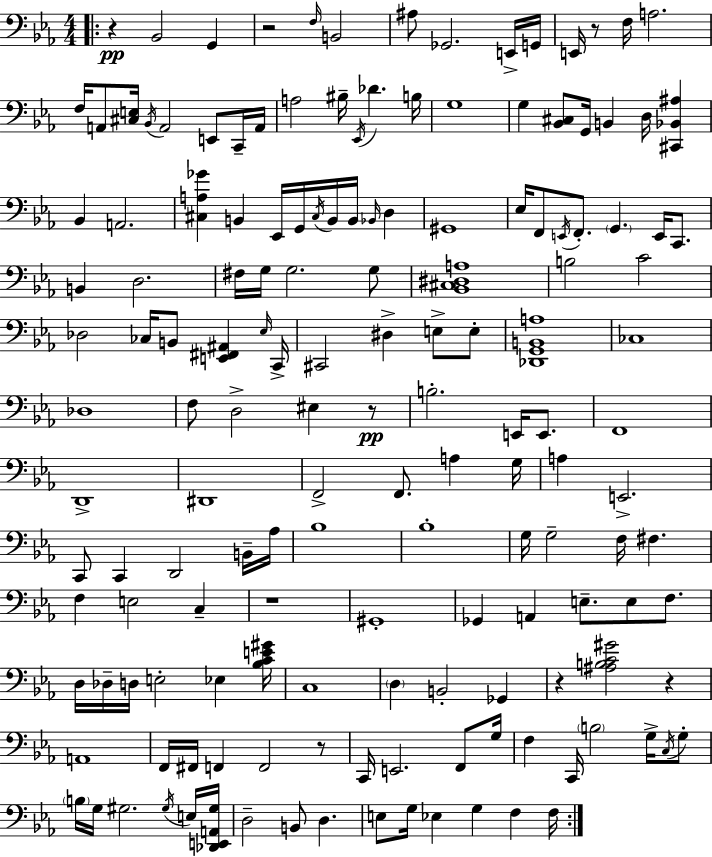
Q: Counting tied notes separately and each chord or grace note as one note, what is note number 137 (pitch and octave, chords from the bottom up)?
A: G#3